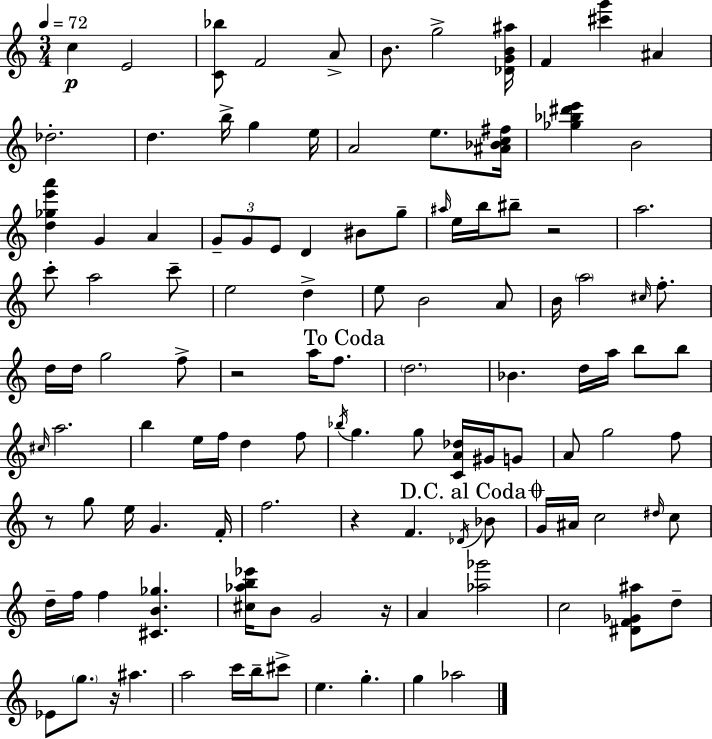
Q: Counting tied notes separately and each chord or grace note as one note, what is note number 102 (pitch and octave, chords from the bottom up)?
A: G5